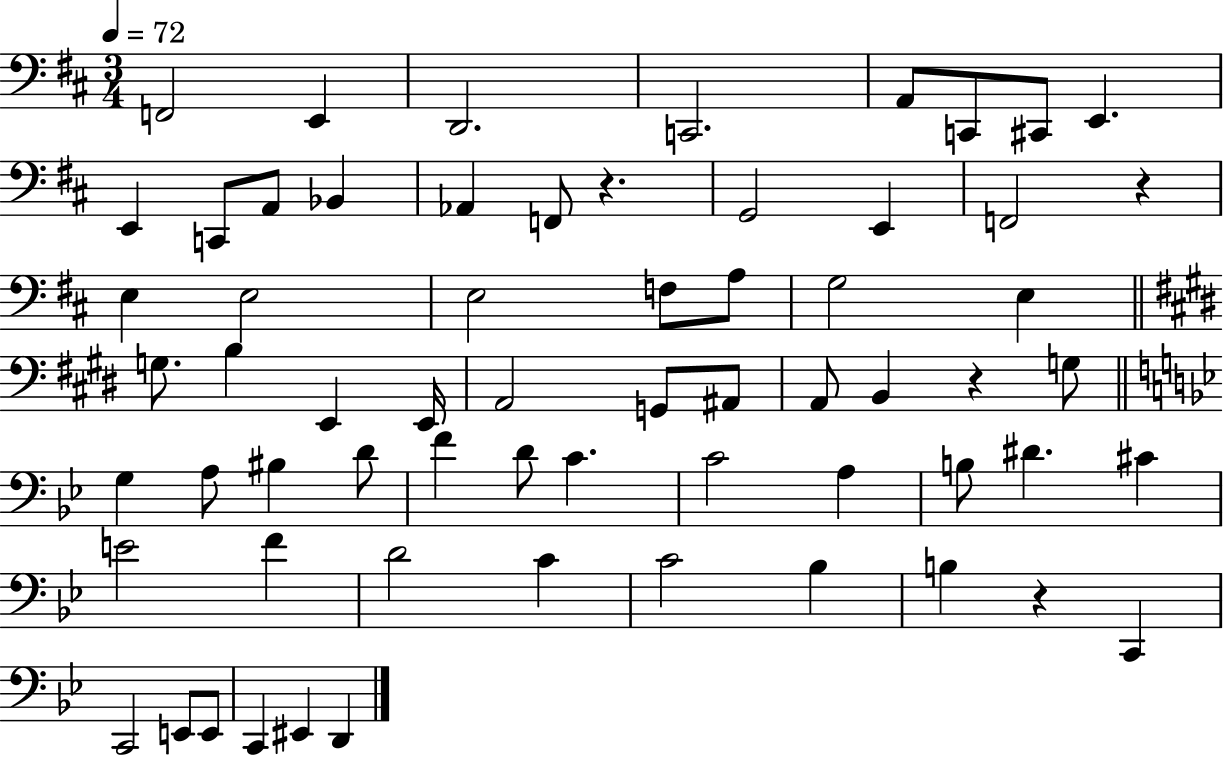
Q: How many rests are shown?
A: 4